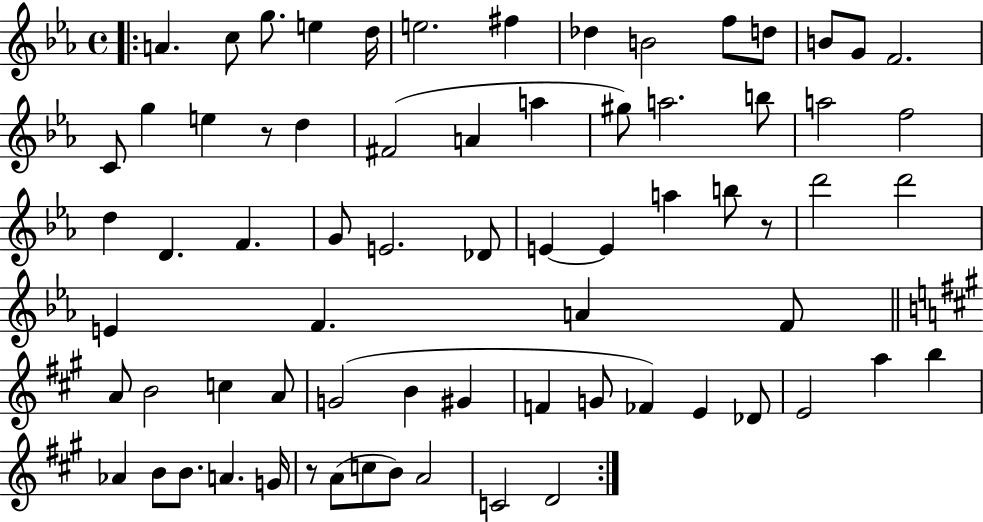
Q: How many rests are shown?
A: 3